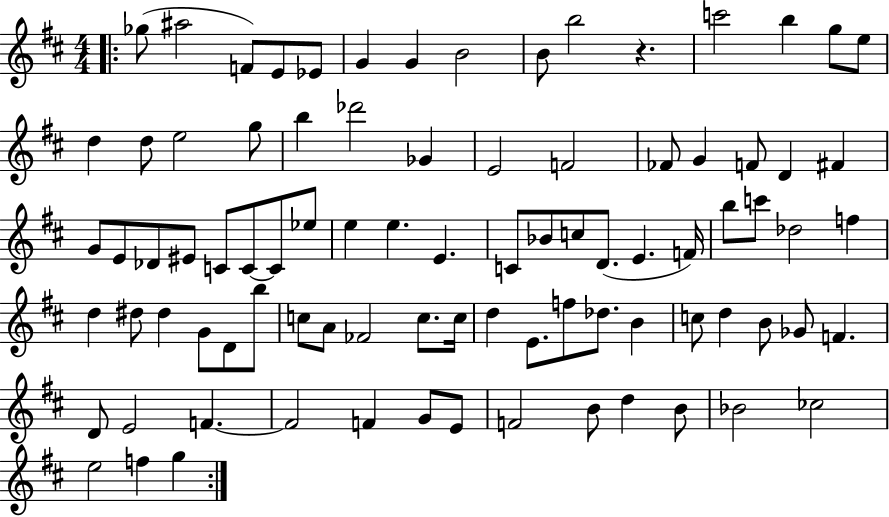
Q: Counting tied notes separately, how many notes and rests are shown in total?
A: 87